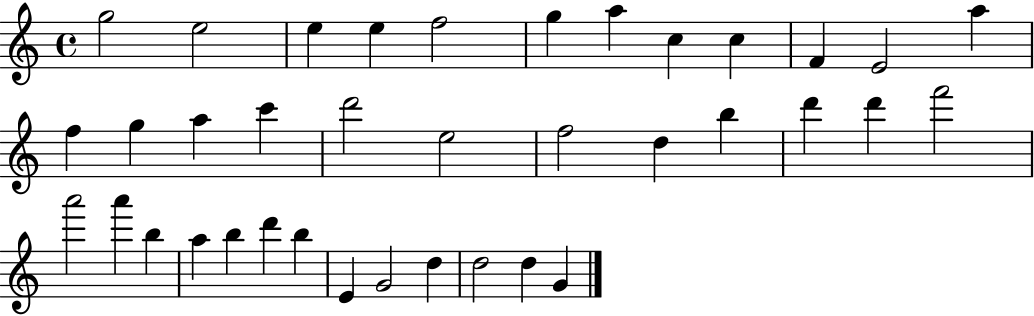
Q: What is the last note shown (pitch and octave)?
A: G4